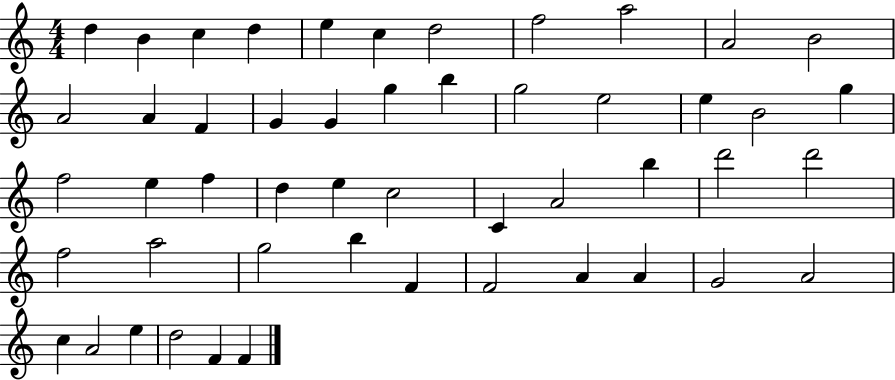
X:1
T:
M:4/4
L:1/8
K:C
d2 B2 c2 d2 | e2 c2 d4 | f4 a4 | A4 B4 |
A4 A2 F2 | G2 G2 g2 b2 | g4 e4 | e2 B4 g2 |
f4 e2 f2 | d2 e2 c4 | C2 A4 b2 | d'4 d'4 |
f4 a4 | g4 b2 F2 | F4 A2 A2 | G4 A4 |
c2 A4 e2 | d4 F2 F2 |]